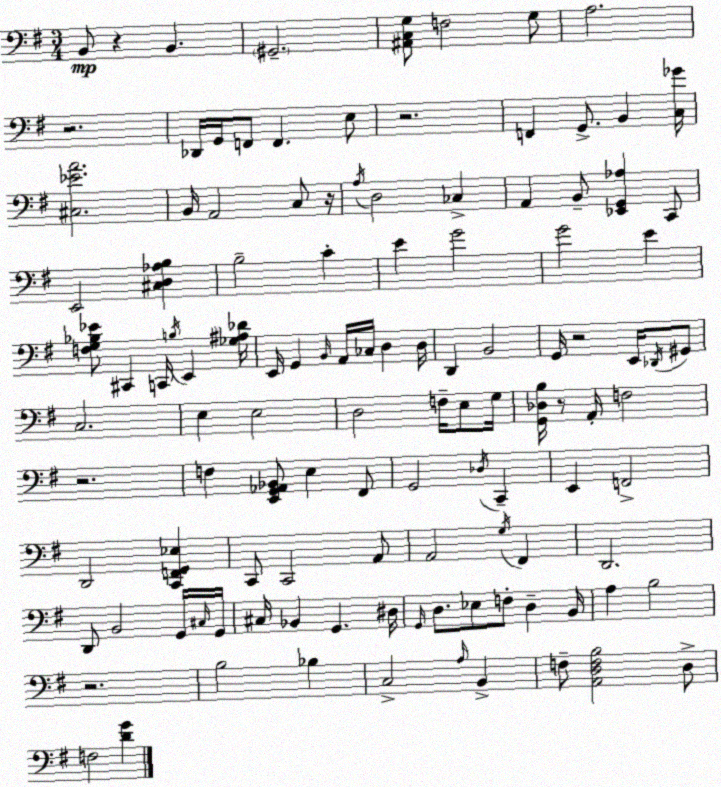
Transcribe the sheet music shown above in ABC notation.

X:1
T:
M:3/4
L:1/8
K:Em clef=bass
!mp!B,, z2 B,,3 | !tenuto!^G,,6 | [^A,,C,G,] =F,4 G, | A,6 |
z6 | _D,,/2 G,,/2 =F,, =F,,3 E, | z6 | =F,,2 !accent!G,,3/2 B,,2 [C,_G]/2 |
[^C,_EA]6 | B,,/2 A,,4 C, z/2 | {/A,/2} D,4 !accent!_C,2 | A,,2 !tenuto!B,, [_E,,G,,_A,]2 C,, |
E,,4 [^C,D,_A,B,]2 | !tenuto!B,4 .C2 | E2 G4 | G4 E2 |
[=F,G,_B,_E] ^C,,2 =C,,/2 {/=B,/2} =E,,2 [_G,^A,_D]/2 | E,,/2 G,,2 {B,,/2} A,,/2 _C,/2 D,2 D,/2 | D,,2 B,,4 | G,,/2 z4 E,,/2 {/_D,,/2} ^G,, |
C,6 | E,2 E,4 | D,4 !tenuto!=F,/2 E, G,/2 | [G,,_D,B,]/2 z .A,,/2 =F,4 |
z6 | =F,2 [E,,G,,_A,,_B,,] E,2 ^F,, | G,,4 {/_D,/2} !tenuto!C,,2 | E,,2 !accent!=F,,4 |
D,,4 [C,,=F,,G,,_E,]2 | C,, C,,4 A,, | A,,4 {/G,/2} F,,2 | D,,6 |
D,, B,,4 G,,/2 {^C,/2} G,,/2 | ^C,/2 _B,,2 G,,3 ^D,/2 | {G,,/2} D,3/2 _E, .=F, !tenuto!D,2 B,,/2 | A,2 B,4 |
z6 | B,4 _B,2 | !accent!C,4 {A,/2} !accent!B,,2 | !tenuto!=F, [A,,D,=F,B,]4 !accent!D, |
=F,4 [DG]2 |]